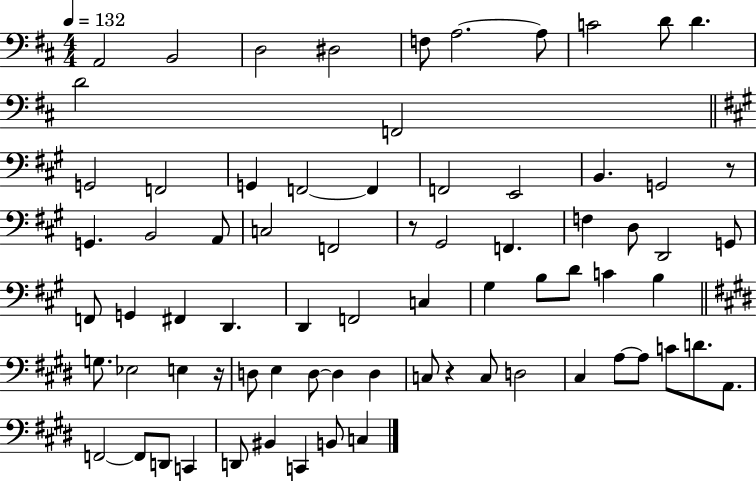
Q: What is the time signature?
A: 4/4